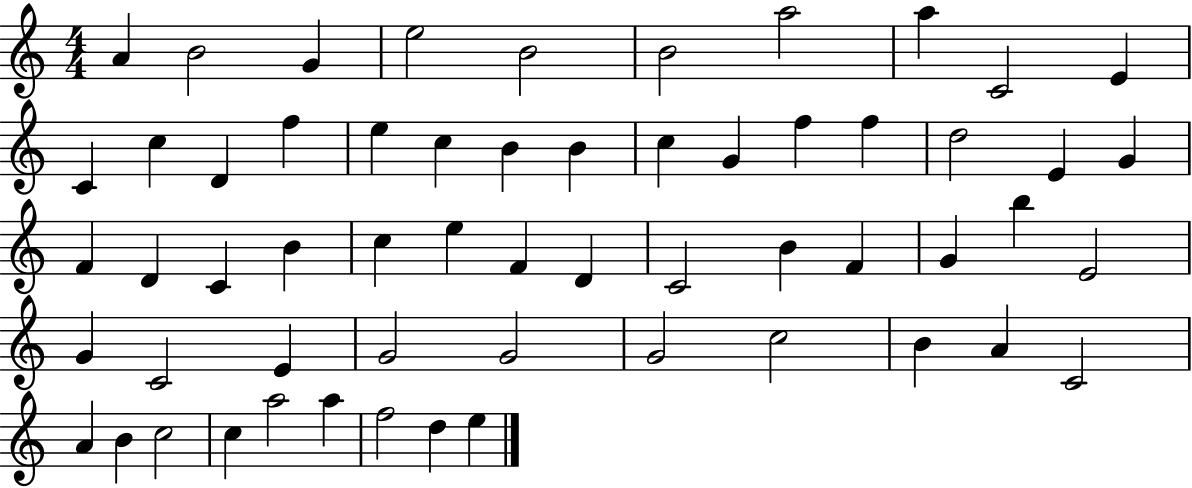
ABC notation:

X:1
T:
M:4/4
L:1/8
K:C
A2 B4 G2 | e4 B4 | B4 a4 | a2 C4 E2 |
C2 c2 D2 f2 | e2 c2 B2 B2 | c2 G2 f2 f2 | d4 E2 G2 |
F2 D2 C2 B2 | c2 e2 F2 D2 | C4 B2 F2 | G2 b2 E4 |
G2 C4 E2 | G4 G4 | G4 c4 | B2 A2 C4 |
A2 B2 c4 | c2 a4 a2 | f4 d2 e2 |]